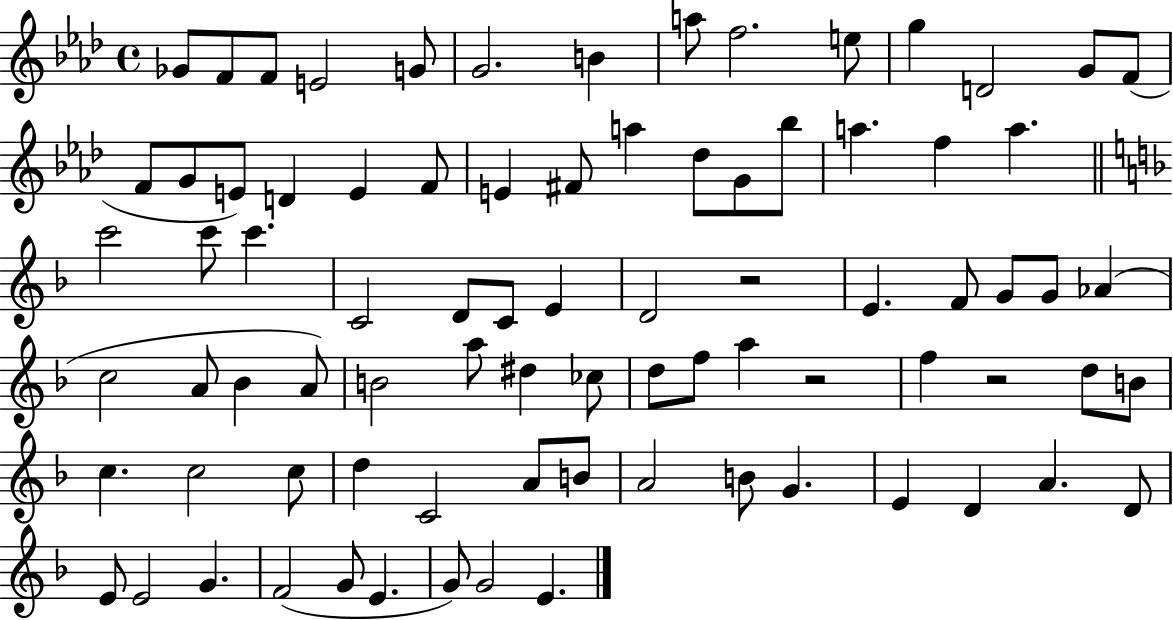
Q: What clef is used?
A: treble